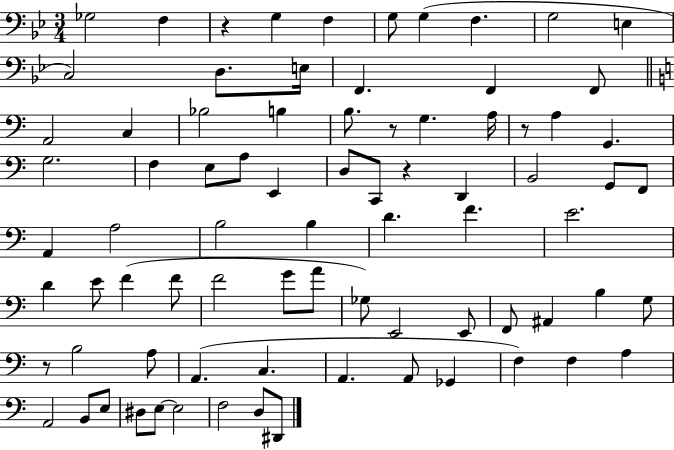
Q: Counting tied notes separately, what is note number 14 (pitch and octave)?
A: F2